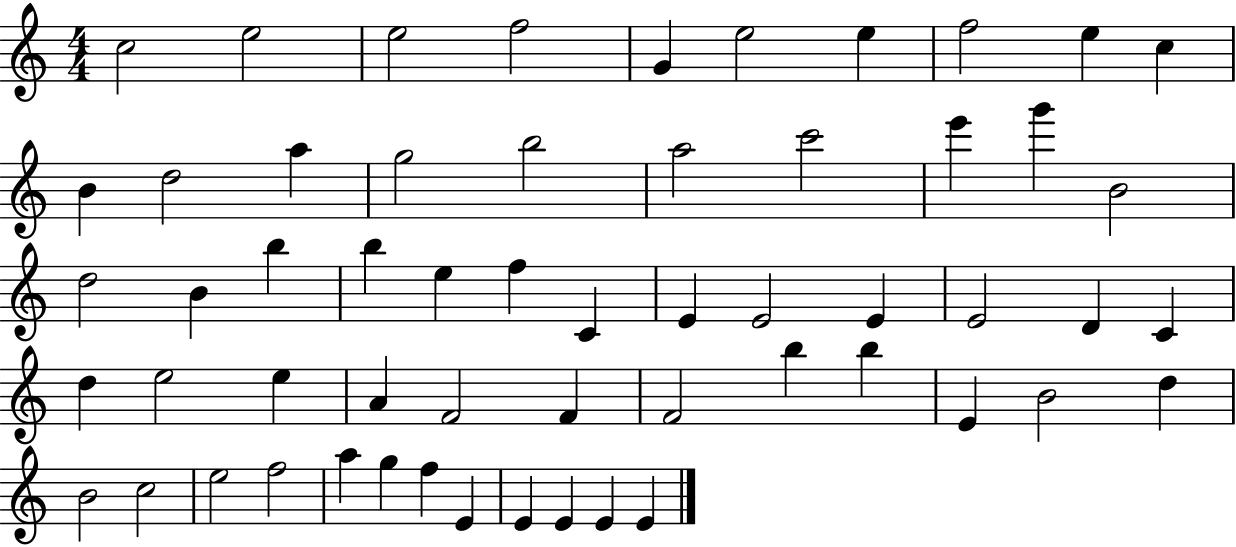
X:1
T:
M:4/4
L:1/8
K:C
c4 e4 | e4 f4 | G2 e4 e2 | f4 e2 c2 |
B2 d4 a2 | g4 b4 | a4 c'4 | e'2 g'2 B4 |
d4 B2 b2 | b2 e2 f2 C2 | E2 E4 E2 | E4 D2 C2 |
d2 e4 e2 | A2 F4 F2 | F4 b2 b2 | E2 B4 d2 |
B4 c4 | e4 f4 | a2 g2 f2 E2 | E2 E2 E2 E2 |]